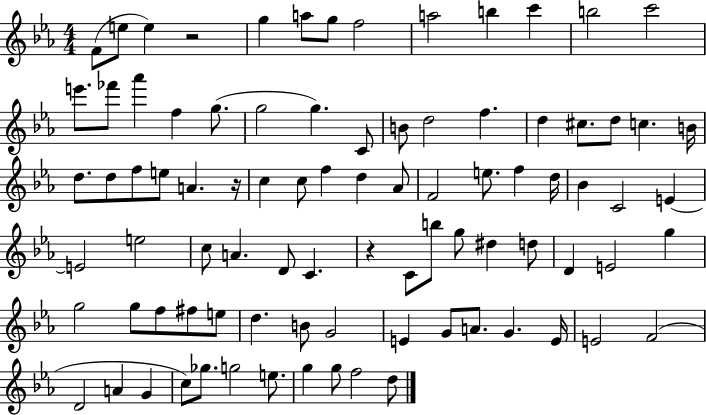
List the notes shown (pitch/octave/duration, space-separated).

F4/e E5/e E5/q R/h G5/q A5/e G5/e F5/h A5/h B5/q C6/q B5/h C6/h E6/e. Fb6/e Ab6/q F5/q G5/e. G5/h G5/q. C4/e B4/e D5/h F5/q. D5/q C#5/e. D5/e C5/q. B4/s D5/e. D5/e F5/e E5/e A4/q. R/s C5/q C5/e F5/q D5/q Ab4/e F4/h E5/e. F5/q D5/s Bb4/q C4/h E4/q E4/h E5/h C5/e A4/q. D4/e C4/q. R/q C4/e B5/e G5/e D#5/q D5/e D4/q E4/h G5/q G5/h G5/e F5/e F#5/e E5/e D5/q. B4/e G4/h E4/q G4/e A4/e. G4/q. E4/s E4/h F4/h D4/h A4/q G4/q C5/e Gb5/e. G5/h E5/e. G5/q G5/e F5/h D5/e